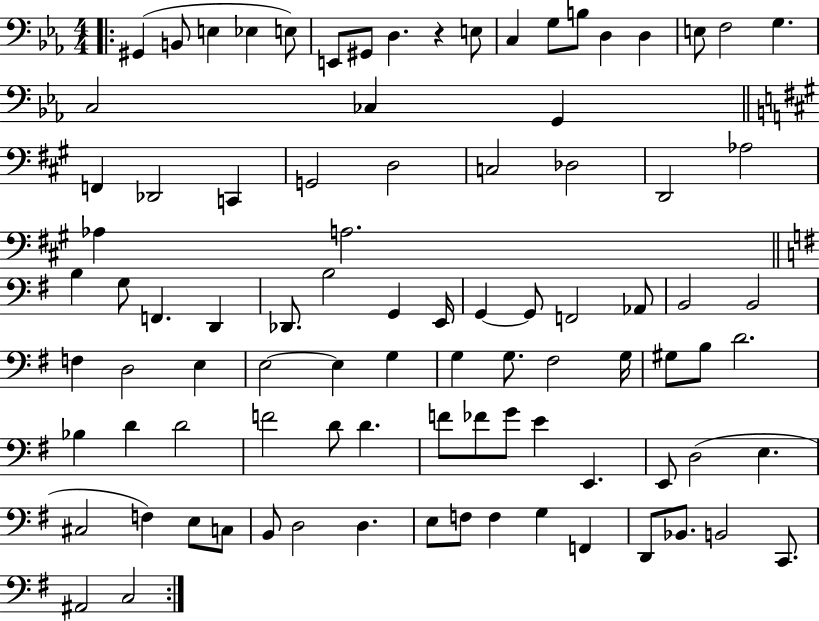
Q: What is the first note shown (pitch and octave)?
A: G#2